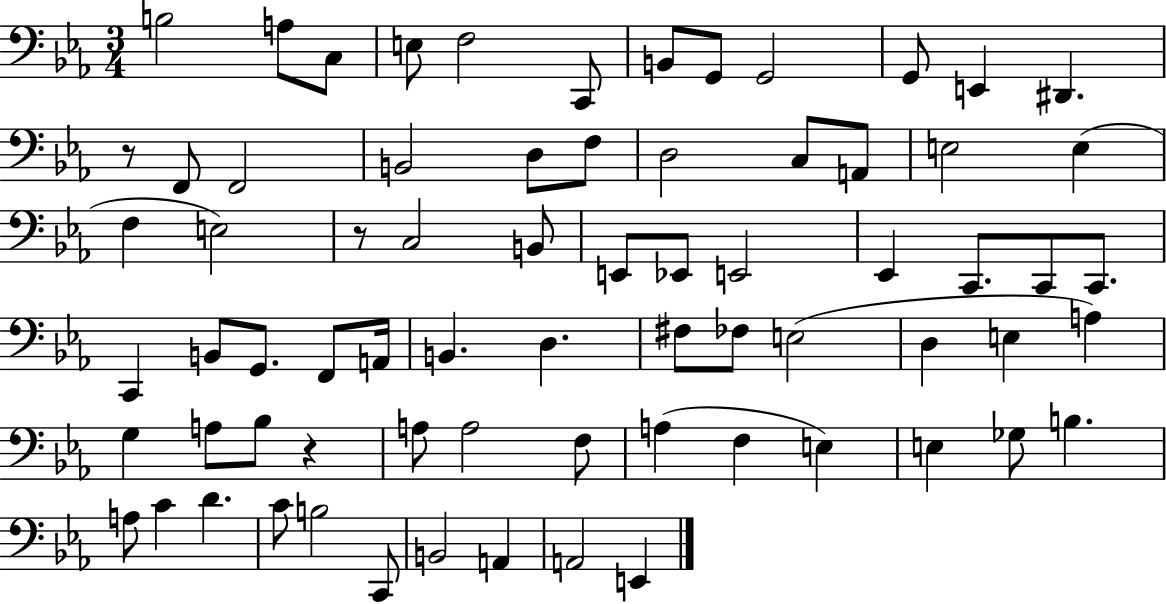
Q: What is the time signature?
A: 3/4